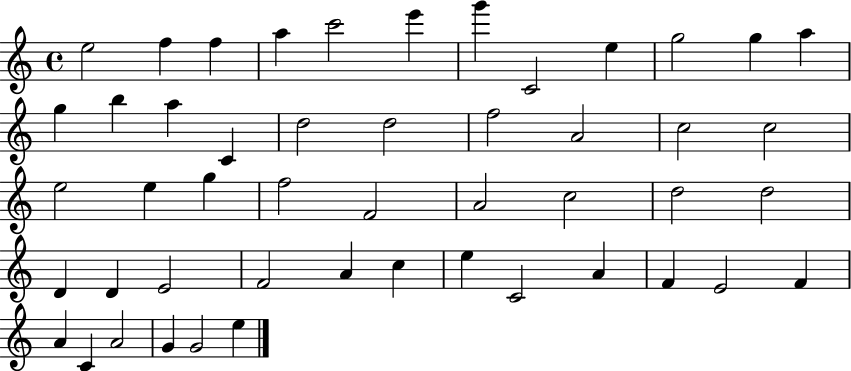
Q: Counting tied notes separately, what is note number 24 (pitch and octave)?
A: E5